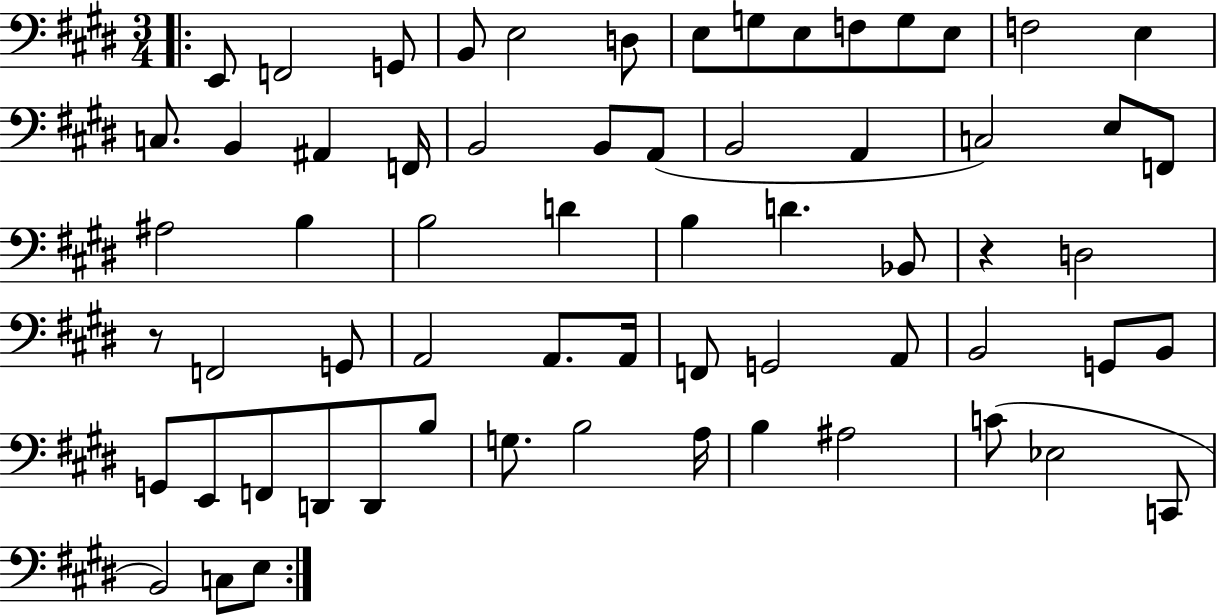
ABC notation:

X:1
T:
M:3/4
L:1/8
K:E clef=bass
|: E,, =F,,4 =G,, | B,, E,4 =D, | E, =G, E, =F, =G, E, | =F,4 E,2 |
=C,3/2 B,,2 ^A,,2 =F,,/2 | B,,4 B,, (A,, | B,,4 A,,2 | =C,4) E, =F,, |
^A,4 B,2 | B,4 =D2 | B,2 =D3 _B,, | z2 =D,4 |
z =F,,4 =G,, | A,,4 A,,3/2 A,,/2 | =F,, =G,,4 A,, | B,,4 =G,, B,, |
=G,, E,, =F,, =D,, =D,, B, | =G,3/2 B,4 A,/2 | B,2 ^A,4 | (=C _E,4 =C,, |
B,,4) =C, E, :|